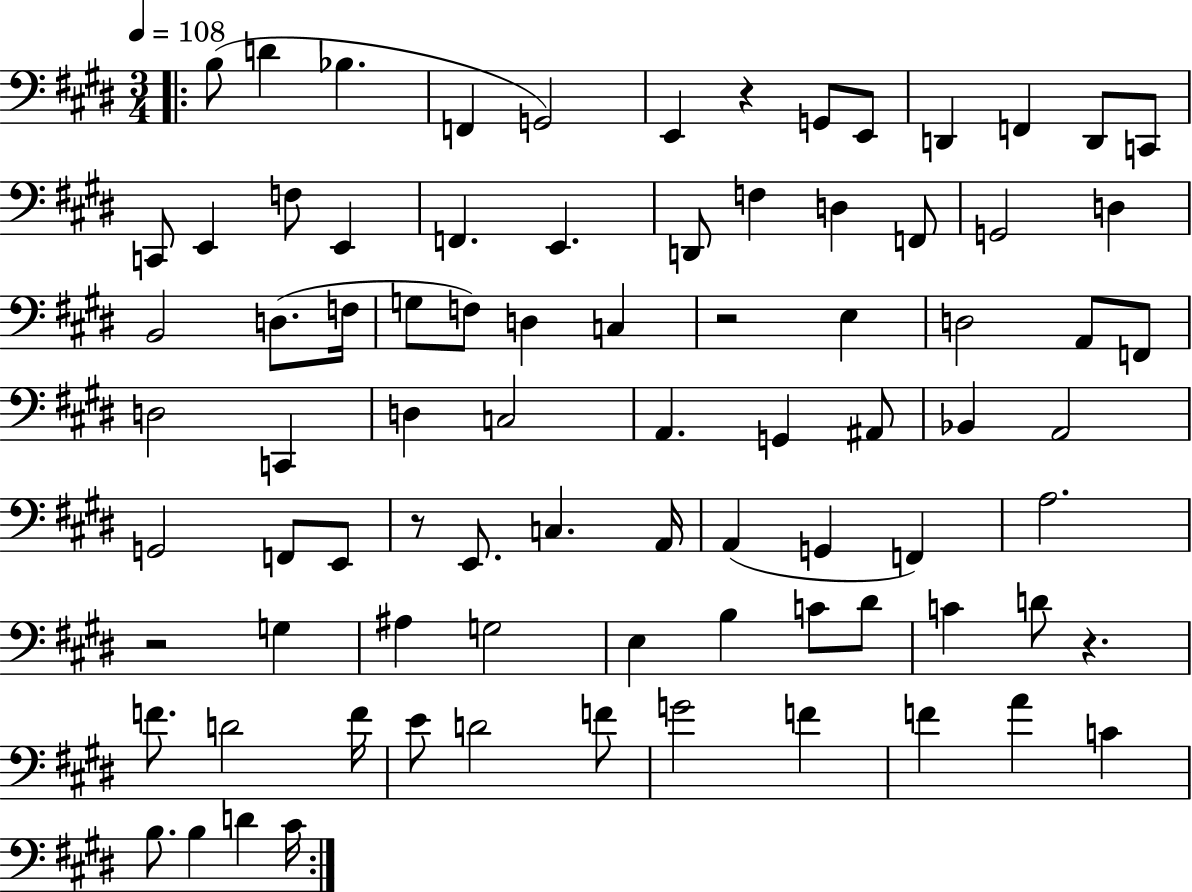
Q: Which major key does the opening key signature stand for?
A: E major